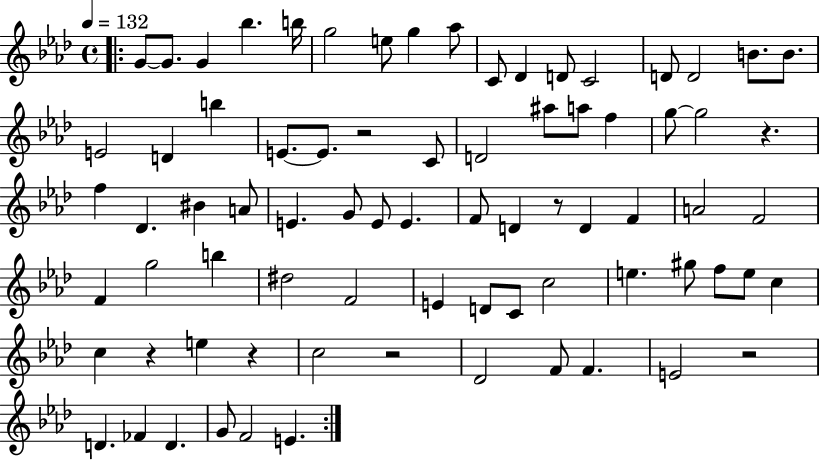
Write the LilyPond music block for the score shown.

{
  \clef treble
  \time 4/4
  \defaultTimeSignature
  \key aes \major
  \tempo 4 = 132
  \repeat volta 2 { \bar ".|:" g'8~ g'8. g'4 bes''4. b''16 | g''2 e''8 g''4 aes''8 | c'8 des'4 d'8 c'2 | d'8 d'2 b'8. b'8. | \break e'2 d'4 b''4 | e'8.~ e'8. r2 c'8 | d'2 ais''8 a''8 f''4 | g''8~ g''2 r4. | \break f''4 des'4. bis'4 a'8 | e'4. g'8 e'8 e'4. | f'8 d'4 r8 d'4 f'4 | a'2 f'2 | \break f'4 g''2 b''4 | dis''2 f'2 | e'4 d'8 c'8 c''2 | e''4. gis''8 f''8 e''8 c''4 | \break c''4 r4 e''4 r4 | c''2 r2 | des'2 f'8 f'4. | e'2 r2 | \break d'4. fes'4 d'4. | g'8 f'2 e'4. | }
}